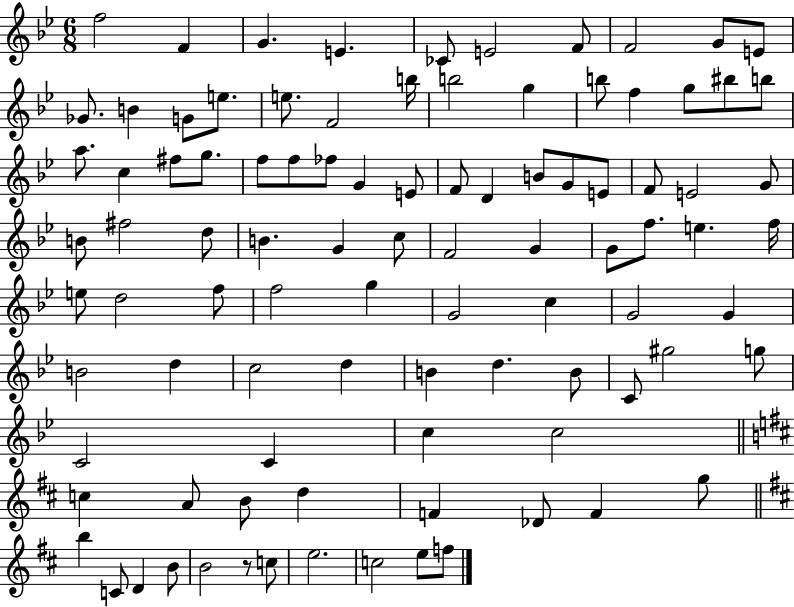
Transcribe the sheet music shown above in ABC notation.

X:1
T:
M:6/8
L:1/8
K:Bb
f4 F2 | G3 =E3 | _C =E4 F | F4 G =E |
_G3/2 =B2 =G =e3/2 | =e3/2 F4 =b/2 | =b4 g2 | =b f2 g ^b =b |
a3/2 c2 ^f g3/2 | f f _f G2 =E | F D2 =B G =E | F =E4 G |
=B ^f4 d | =B3 G2 c | F4 G2 | G f3/2 =e3 f/2 |
=e d4 f | f4 g2 | G4 c2 | G4 G2 |
=B4 d2 | c4 d2 | =B2 d3 =B | C ^g4 =g |
C4 C2 | c2 c4 ||
K:D
=c2 A B d2 | =F2 _D =F2 g ||
K:D
b2 =C D2 B | B4 z =c | e6 | =c4 e =f |]